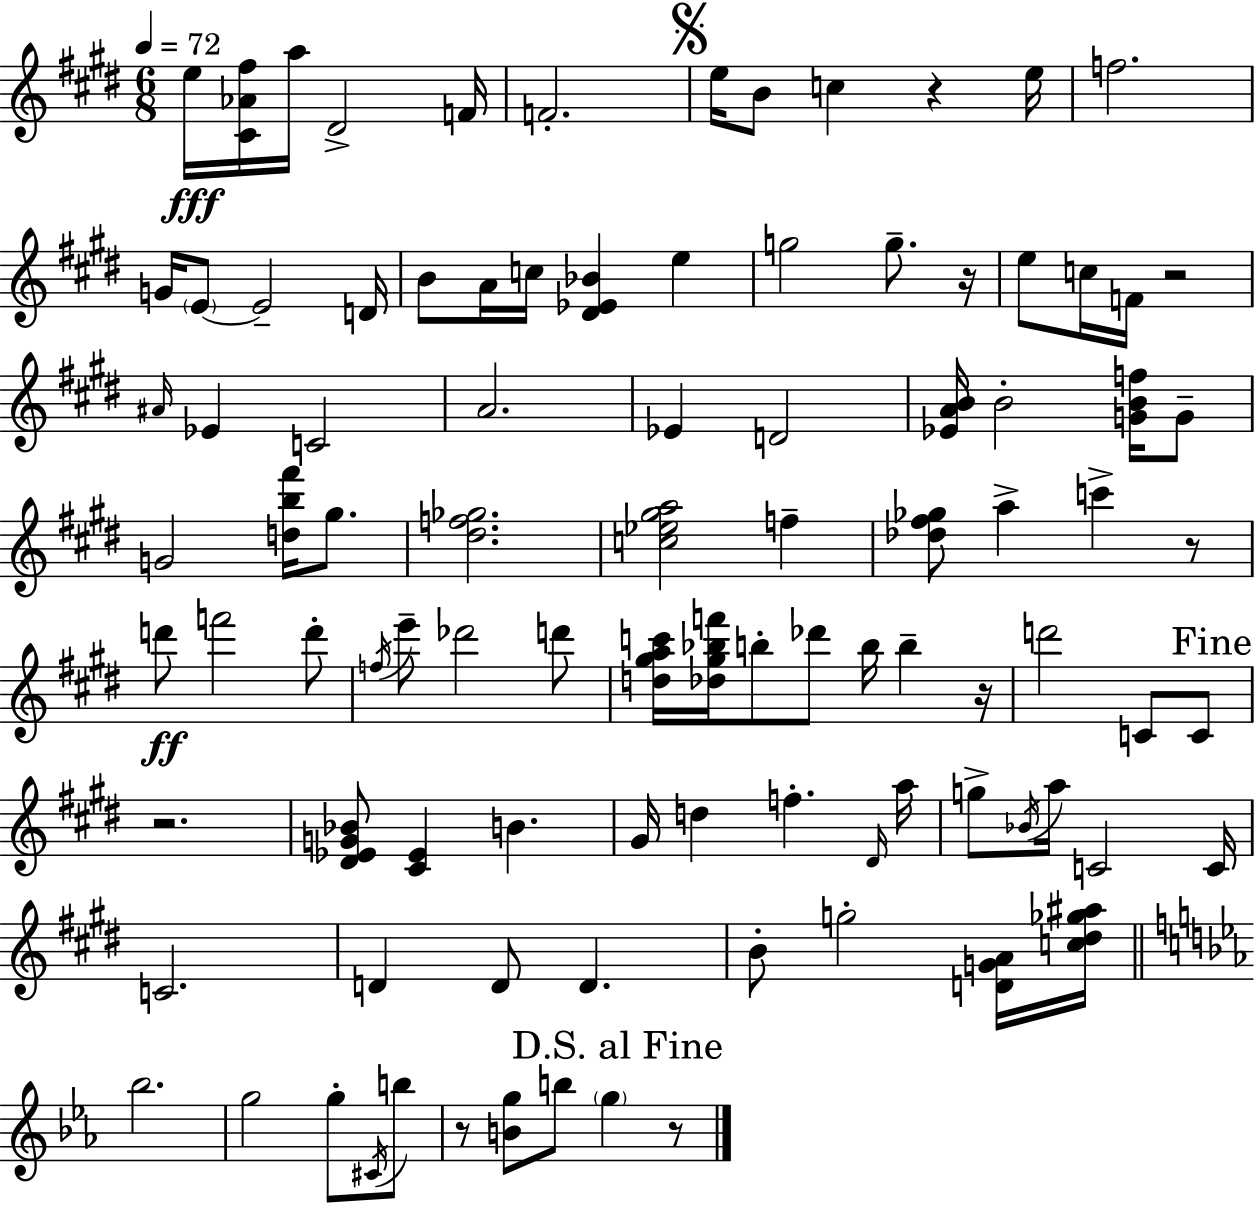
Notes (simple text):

E5/s [C#4,Ab4,F#5]/s A5/s D#4/h F4/s F4/h. E5/s B4/e C5/q R/q E5/s F5/h. G4/s E4/e E4/h D4/s B4/e A4/s C5/s [D#4,Eb4,Bb4]/q E5/q G5/h G5/e. R/s E5/e C5/s F4/s R/h {A#4/s} Eb4/q C4/h A4/h. Eb4/q D4/h [Eb4,A4,B4]/s B4/h [G4,B4,F5]/s G4/e G4/h [D5,B5,F#6]/s G#5/e. [D#5,F5,Gb5]/h. [C5,Eb5,G#5,A5]/h F5/q [Db5,F#5,Gb5]/e A5/q C6/q R/e D6/e F6/h D6/e {F5/s} E6/e Db6/h D6/e [D5,G#5,A5,C6]/s [Db5,G#5,Bb5,F6]/s B5/e Db6/e B5/s B5/q R/s D6/h C4/e C4/e R/h. [D#4,Eb4,G4,Bb4]/e [C#4,Eb4]/q B4/q. G#4/s D5/q F5/q. {D#4/s} A5/s G5/e {Bb4/s} A5/s C4/h C4/s C4/h. D4/q D4/e D4/q. B4/e G5/h [D4,G4,A4]/s [C5,D#5,Gb5,A#5]/s Bb5/h. G5/h G5/e {C#4/s} B5/e R/e [B4,G5]/e B5/e G5/q R/e